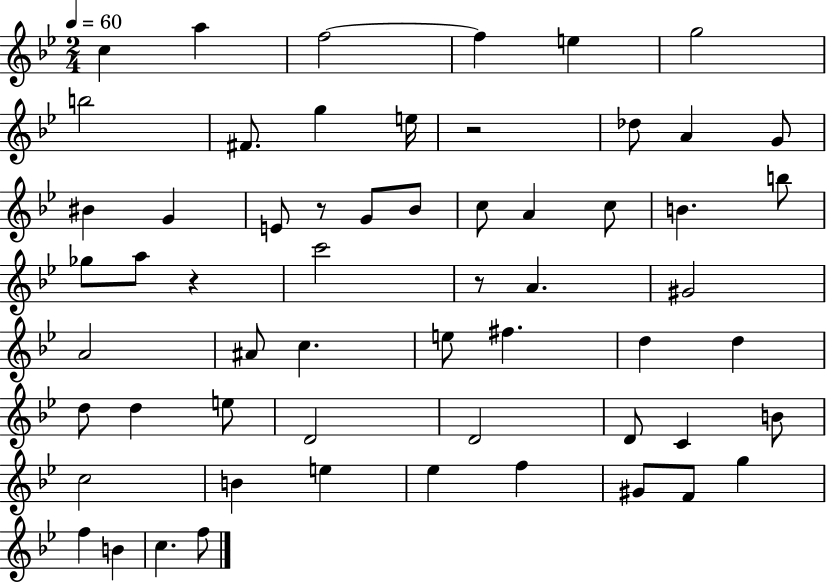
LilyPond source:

{
  \clef treble
  \numericTimeSignature
  \time 2/4
  \key bes \major
  \tempo 4 = 60
  c''4 a''4 | f''2~ | f''4 e''4 | g''2 | \break b''2 | fis'8. g''4 e''16 | r2 | des''8 a'4 g'8 | \break bis'4 g'4 | e'8 r8 g'8 bes'8 | c''8 a'4 c''8 | b'4. b''8 | \break ges''8 a''8 r4 | c'''2 | r8 a'4. | gis'2 | \break a'2 | ais'8 c''4. | e''8 fis''4. | d''4 d''4 | \break d''8 d''4 e''8 | d'2 | d'2 | d'8 c'4 b'8 | \break c''2 | b'4 e''4 | ees''4 f''4 | gis'8 f'8 g''4 | \break f''4 b'4 | c''4. f''8 | \bar "|."
}